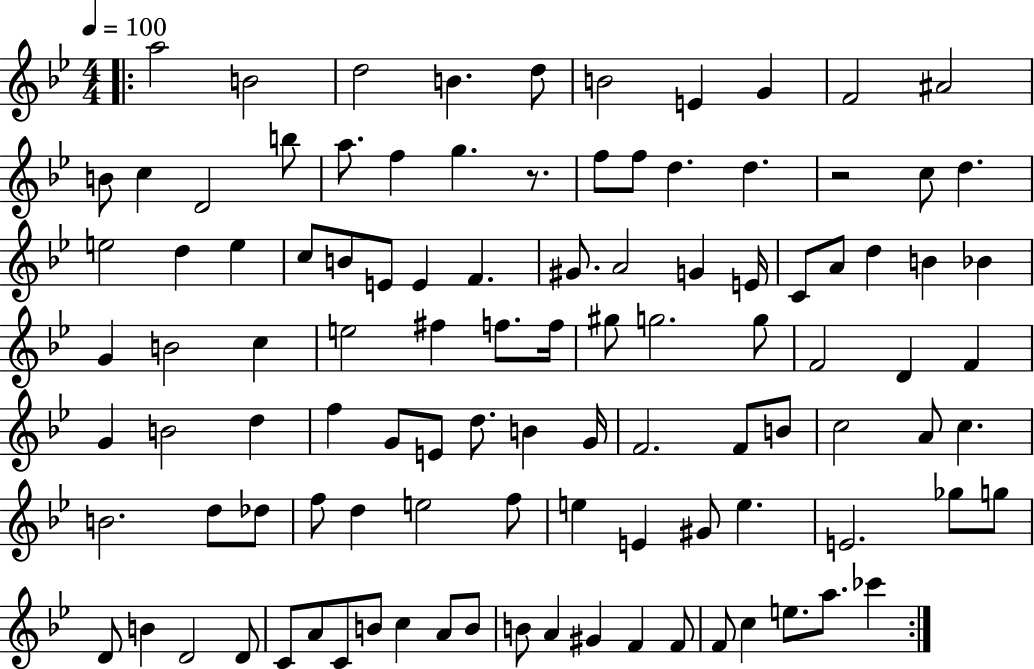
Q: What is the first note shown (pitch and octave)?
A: A5